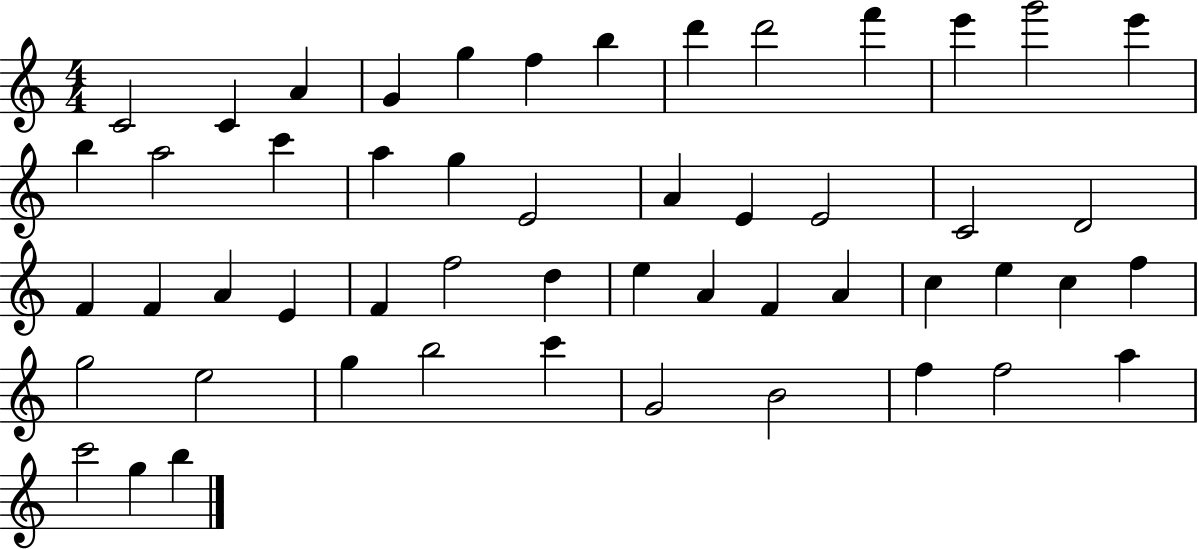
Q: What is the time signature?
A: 4/4